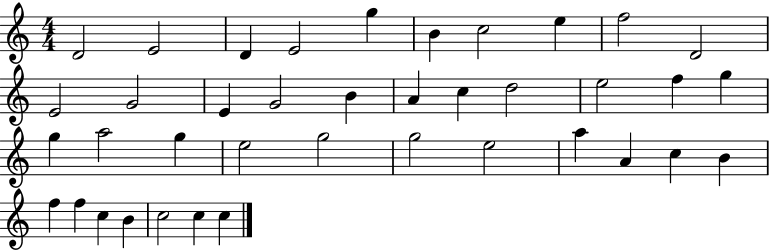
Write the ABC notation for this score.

X:1
T:
M:4/4
L:1/8
K:C
D4 E4 | D2 E4 g2 | B2 c4 e2 | f4 D4 |
E4 G4 | E2 G4 B2 | A2 c2 d4 | e4 f2 g2 |
g2 a4 g2 | e4 g4 | g4 e4 | a2 A2 c2 B2 |
f2 f2 c2 B2 | c4 c2 c2 |]